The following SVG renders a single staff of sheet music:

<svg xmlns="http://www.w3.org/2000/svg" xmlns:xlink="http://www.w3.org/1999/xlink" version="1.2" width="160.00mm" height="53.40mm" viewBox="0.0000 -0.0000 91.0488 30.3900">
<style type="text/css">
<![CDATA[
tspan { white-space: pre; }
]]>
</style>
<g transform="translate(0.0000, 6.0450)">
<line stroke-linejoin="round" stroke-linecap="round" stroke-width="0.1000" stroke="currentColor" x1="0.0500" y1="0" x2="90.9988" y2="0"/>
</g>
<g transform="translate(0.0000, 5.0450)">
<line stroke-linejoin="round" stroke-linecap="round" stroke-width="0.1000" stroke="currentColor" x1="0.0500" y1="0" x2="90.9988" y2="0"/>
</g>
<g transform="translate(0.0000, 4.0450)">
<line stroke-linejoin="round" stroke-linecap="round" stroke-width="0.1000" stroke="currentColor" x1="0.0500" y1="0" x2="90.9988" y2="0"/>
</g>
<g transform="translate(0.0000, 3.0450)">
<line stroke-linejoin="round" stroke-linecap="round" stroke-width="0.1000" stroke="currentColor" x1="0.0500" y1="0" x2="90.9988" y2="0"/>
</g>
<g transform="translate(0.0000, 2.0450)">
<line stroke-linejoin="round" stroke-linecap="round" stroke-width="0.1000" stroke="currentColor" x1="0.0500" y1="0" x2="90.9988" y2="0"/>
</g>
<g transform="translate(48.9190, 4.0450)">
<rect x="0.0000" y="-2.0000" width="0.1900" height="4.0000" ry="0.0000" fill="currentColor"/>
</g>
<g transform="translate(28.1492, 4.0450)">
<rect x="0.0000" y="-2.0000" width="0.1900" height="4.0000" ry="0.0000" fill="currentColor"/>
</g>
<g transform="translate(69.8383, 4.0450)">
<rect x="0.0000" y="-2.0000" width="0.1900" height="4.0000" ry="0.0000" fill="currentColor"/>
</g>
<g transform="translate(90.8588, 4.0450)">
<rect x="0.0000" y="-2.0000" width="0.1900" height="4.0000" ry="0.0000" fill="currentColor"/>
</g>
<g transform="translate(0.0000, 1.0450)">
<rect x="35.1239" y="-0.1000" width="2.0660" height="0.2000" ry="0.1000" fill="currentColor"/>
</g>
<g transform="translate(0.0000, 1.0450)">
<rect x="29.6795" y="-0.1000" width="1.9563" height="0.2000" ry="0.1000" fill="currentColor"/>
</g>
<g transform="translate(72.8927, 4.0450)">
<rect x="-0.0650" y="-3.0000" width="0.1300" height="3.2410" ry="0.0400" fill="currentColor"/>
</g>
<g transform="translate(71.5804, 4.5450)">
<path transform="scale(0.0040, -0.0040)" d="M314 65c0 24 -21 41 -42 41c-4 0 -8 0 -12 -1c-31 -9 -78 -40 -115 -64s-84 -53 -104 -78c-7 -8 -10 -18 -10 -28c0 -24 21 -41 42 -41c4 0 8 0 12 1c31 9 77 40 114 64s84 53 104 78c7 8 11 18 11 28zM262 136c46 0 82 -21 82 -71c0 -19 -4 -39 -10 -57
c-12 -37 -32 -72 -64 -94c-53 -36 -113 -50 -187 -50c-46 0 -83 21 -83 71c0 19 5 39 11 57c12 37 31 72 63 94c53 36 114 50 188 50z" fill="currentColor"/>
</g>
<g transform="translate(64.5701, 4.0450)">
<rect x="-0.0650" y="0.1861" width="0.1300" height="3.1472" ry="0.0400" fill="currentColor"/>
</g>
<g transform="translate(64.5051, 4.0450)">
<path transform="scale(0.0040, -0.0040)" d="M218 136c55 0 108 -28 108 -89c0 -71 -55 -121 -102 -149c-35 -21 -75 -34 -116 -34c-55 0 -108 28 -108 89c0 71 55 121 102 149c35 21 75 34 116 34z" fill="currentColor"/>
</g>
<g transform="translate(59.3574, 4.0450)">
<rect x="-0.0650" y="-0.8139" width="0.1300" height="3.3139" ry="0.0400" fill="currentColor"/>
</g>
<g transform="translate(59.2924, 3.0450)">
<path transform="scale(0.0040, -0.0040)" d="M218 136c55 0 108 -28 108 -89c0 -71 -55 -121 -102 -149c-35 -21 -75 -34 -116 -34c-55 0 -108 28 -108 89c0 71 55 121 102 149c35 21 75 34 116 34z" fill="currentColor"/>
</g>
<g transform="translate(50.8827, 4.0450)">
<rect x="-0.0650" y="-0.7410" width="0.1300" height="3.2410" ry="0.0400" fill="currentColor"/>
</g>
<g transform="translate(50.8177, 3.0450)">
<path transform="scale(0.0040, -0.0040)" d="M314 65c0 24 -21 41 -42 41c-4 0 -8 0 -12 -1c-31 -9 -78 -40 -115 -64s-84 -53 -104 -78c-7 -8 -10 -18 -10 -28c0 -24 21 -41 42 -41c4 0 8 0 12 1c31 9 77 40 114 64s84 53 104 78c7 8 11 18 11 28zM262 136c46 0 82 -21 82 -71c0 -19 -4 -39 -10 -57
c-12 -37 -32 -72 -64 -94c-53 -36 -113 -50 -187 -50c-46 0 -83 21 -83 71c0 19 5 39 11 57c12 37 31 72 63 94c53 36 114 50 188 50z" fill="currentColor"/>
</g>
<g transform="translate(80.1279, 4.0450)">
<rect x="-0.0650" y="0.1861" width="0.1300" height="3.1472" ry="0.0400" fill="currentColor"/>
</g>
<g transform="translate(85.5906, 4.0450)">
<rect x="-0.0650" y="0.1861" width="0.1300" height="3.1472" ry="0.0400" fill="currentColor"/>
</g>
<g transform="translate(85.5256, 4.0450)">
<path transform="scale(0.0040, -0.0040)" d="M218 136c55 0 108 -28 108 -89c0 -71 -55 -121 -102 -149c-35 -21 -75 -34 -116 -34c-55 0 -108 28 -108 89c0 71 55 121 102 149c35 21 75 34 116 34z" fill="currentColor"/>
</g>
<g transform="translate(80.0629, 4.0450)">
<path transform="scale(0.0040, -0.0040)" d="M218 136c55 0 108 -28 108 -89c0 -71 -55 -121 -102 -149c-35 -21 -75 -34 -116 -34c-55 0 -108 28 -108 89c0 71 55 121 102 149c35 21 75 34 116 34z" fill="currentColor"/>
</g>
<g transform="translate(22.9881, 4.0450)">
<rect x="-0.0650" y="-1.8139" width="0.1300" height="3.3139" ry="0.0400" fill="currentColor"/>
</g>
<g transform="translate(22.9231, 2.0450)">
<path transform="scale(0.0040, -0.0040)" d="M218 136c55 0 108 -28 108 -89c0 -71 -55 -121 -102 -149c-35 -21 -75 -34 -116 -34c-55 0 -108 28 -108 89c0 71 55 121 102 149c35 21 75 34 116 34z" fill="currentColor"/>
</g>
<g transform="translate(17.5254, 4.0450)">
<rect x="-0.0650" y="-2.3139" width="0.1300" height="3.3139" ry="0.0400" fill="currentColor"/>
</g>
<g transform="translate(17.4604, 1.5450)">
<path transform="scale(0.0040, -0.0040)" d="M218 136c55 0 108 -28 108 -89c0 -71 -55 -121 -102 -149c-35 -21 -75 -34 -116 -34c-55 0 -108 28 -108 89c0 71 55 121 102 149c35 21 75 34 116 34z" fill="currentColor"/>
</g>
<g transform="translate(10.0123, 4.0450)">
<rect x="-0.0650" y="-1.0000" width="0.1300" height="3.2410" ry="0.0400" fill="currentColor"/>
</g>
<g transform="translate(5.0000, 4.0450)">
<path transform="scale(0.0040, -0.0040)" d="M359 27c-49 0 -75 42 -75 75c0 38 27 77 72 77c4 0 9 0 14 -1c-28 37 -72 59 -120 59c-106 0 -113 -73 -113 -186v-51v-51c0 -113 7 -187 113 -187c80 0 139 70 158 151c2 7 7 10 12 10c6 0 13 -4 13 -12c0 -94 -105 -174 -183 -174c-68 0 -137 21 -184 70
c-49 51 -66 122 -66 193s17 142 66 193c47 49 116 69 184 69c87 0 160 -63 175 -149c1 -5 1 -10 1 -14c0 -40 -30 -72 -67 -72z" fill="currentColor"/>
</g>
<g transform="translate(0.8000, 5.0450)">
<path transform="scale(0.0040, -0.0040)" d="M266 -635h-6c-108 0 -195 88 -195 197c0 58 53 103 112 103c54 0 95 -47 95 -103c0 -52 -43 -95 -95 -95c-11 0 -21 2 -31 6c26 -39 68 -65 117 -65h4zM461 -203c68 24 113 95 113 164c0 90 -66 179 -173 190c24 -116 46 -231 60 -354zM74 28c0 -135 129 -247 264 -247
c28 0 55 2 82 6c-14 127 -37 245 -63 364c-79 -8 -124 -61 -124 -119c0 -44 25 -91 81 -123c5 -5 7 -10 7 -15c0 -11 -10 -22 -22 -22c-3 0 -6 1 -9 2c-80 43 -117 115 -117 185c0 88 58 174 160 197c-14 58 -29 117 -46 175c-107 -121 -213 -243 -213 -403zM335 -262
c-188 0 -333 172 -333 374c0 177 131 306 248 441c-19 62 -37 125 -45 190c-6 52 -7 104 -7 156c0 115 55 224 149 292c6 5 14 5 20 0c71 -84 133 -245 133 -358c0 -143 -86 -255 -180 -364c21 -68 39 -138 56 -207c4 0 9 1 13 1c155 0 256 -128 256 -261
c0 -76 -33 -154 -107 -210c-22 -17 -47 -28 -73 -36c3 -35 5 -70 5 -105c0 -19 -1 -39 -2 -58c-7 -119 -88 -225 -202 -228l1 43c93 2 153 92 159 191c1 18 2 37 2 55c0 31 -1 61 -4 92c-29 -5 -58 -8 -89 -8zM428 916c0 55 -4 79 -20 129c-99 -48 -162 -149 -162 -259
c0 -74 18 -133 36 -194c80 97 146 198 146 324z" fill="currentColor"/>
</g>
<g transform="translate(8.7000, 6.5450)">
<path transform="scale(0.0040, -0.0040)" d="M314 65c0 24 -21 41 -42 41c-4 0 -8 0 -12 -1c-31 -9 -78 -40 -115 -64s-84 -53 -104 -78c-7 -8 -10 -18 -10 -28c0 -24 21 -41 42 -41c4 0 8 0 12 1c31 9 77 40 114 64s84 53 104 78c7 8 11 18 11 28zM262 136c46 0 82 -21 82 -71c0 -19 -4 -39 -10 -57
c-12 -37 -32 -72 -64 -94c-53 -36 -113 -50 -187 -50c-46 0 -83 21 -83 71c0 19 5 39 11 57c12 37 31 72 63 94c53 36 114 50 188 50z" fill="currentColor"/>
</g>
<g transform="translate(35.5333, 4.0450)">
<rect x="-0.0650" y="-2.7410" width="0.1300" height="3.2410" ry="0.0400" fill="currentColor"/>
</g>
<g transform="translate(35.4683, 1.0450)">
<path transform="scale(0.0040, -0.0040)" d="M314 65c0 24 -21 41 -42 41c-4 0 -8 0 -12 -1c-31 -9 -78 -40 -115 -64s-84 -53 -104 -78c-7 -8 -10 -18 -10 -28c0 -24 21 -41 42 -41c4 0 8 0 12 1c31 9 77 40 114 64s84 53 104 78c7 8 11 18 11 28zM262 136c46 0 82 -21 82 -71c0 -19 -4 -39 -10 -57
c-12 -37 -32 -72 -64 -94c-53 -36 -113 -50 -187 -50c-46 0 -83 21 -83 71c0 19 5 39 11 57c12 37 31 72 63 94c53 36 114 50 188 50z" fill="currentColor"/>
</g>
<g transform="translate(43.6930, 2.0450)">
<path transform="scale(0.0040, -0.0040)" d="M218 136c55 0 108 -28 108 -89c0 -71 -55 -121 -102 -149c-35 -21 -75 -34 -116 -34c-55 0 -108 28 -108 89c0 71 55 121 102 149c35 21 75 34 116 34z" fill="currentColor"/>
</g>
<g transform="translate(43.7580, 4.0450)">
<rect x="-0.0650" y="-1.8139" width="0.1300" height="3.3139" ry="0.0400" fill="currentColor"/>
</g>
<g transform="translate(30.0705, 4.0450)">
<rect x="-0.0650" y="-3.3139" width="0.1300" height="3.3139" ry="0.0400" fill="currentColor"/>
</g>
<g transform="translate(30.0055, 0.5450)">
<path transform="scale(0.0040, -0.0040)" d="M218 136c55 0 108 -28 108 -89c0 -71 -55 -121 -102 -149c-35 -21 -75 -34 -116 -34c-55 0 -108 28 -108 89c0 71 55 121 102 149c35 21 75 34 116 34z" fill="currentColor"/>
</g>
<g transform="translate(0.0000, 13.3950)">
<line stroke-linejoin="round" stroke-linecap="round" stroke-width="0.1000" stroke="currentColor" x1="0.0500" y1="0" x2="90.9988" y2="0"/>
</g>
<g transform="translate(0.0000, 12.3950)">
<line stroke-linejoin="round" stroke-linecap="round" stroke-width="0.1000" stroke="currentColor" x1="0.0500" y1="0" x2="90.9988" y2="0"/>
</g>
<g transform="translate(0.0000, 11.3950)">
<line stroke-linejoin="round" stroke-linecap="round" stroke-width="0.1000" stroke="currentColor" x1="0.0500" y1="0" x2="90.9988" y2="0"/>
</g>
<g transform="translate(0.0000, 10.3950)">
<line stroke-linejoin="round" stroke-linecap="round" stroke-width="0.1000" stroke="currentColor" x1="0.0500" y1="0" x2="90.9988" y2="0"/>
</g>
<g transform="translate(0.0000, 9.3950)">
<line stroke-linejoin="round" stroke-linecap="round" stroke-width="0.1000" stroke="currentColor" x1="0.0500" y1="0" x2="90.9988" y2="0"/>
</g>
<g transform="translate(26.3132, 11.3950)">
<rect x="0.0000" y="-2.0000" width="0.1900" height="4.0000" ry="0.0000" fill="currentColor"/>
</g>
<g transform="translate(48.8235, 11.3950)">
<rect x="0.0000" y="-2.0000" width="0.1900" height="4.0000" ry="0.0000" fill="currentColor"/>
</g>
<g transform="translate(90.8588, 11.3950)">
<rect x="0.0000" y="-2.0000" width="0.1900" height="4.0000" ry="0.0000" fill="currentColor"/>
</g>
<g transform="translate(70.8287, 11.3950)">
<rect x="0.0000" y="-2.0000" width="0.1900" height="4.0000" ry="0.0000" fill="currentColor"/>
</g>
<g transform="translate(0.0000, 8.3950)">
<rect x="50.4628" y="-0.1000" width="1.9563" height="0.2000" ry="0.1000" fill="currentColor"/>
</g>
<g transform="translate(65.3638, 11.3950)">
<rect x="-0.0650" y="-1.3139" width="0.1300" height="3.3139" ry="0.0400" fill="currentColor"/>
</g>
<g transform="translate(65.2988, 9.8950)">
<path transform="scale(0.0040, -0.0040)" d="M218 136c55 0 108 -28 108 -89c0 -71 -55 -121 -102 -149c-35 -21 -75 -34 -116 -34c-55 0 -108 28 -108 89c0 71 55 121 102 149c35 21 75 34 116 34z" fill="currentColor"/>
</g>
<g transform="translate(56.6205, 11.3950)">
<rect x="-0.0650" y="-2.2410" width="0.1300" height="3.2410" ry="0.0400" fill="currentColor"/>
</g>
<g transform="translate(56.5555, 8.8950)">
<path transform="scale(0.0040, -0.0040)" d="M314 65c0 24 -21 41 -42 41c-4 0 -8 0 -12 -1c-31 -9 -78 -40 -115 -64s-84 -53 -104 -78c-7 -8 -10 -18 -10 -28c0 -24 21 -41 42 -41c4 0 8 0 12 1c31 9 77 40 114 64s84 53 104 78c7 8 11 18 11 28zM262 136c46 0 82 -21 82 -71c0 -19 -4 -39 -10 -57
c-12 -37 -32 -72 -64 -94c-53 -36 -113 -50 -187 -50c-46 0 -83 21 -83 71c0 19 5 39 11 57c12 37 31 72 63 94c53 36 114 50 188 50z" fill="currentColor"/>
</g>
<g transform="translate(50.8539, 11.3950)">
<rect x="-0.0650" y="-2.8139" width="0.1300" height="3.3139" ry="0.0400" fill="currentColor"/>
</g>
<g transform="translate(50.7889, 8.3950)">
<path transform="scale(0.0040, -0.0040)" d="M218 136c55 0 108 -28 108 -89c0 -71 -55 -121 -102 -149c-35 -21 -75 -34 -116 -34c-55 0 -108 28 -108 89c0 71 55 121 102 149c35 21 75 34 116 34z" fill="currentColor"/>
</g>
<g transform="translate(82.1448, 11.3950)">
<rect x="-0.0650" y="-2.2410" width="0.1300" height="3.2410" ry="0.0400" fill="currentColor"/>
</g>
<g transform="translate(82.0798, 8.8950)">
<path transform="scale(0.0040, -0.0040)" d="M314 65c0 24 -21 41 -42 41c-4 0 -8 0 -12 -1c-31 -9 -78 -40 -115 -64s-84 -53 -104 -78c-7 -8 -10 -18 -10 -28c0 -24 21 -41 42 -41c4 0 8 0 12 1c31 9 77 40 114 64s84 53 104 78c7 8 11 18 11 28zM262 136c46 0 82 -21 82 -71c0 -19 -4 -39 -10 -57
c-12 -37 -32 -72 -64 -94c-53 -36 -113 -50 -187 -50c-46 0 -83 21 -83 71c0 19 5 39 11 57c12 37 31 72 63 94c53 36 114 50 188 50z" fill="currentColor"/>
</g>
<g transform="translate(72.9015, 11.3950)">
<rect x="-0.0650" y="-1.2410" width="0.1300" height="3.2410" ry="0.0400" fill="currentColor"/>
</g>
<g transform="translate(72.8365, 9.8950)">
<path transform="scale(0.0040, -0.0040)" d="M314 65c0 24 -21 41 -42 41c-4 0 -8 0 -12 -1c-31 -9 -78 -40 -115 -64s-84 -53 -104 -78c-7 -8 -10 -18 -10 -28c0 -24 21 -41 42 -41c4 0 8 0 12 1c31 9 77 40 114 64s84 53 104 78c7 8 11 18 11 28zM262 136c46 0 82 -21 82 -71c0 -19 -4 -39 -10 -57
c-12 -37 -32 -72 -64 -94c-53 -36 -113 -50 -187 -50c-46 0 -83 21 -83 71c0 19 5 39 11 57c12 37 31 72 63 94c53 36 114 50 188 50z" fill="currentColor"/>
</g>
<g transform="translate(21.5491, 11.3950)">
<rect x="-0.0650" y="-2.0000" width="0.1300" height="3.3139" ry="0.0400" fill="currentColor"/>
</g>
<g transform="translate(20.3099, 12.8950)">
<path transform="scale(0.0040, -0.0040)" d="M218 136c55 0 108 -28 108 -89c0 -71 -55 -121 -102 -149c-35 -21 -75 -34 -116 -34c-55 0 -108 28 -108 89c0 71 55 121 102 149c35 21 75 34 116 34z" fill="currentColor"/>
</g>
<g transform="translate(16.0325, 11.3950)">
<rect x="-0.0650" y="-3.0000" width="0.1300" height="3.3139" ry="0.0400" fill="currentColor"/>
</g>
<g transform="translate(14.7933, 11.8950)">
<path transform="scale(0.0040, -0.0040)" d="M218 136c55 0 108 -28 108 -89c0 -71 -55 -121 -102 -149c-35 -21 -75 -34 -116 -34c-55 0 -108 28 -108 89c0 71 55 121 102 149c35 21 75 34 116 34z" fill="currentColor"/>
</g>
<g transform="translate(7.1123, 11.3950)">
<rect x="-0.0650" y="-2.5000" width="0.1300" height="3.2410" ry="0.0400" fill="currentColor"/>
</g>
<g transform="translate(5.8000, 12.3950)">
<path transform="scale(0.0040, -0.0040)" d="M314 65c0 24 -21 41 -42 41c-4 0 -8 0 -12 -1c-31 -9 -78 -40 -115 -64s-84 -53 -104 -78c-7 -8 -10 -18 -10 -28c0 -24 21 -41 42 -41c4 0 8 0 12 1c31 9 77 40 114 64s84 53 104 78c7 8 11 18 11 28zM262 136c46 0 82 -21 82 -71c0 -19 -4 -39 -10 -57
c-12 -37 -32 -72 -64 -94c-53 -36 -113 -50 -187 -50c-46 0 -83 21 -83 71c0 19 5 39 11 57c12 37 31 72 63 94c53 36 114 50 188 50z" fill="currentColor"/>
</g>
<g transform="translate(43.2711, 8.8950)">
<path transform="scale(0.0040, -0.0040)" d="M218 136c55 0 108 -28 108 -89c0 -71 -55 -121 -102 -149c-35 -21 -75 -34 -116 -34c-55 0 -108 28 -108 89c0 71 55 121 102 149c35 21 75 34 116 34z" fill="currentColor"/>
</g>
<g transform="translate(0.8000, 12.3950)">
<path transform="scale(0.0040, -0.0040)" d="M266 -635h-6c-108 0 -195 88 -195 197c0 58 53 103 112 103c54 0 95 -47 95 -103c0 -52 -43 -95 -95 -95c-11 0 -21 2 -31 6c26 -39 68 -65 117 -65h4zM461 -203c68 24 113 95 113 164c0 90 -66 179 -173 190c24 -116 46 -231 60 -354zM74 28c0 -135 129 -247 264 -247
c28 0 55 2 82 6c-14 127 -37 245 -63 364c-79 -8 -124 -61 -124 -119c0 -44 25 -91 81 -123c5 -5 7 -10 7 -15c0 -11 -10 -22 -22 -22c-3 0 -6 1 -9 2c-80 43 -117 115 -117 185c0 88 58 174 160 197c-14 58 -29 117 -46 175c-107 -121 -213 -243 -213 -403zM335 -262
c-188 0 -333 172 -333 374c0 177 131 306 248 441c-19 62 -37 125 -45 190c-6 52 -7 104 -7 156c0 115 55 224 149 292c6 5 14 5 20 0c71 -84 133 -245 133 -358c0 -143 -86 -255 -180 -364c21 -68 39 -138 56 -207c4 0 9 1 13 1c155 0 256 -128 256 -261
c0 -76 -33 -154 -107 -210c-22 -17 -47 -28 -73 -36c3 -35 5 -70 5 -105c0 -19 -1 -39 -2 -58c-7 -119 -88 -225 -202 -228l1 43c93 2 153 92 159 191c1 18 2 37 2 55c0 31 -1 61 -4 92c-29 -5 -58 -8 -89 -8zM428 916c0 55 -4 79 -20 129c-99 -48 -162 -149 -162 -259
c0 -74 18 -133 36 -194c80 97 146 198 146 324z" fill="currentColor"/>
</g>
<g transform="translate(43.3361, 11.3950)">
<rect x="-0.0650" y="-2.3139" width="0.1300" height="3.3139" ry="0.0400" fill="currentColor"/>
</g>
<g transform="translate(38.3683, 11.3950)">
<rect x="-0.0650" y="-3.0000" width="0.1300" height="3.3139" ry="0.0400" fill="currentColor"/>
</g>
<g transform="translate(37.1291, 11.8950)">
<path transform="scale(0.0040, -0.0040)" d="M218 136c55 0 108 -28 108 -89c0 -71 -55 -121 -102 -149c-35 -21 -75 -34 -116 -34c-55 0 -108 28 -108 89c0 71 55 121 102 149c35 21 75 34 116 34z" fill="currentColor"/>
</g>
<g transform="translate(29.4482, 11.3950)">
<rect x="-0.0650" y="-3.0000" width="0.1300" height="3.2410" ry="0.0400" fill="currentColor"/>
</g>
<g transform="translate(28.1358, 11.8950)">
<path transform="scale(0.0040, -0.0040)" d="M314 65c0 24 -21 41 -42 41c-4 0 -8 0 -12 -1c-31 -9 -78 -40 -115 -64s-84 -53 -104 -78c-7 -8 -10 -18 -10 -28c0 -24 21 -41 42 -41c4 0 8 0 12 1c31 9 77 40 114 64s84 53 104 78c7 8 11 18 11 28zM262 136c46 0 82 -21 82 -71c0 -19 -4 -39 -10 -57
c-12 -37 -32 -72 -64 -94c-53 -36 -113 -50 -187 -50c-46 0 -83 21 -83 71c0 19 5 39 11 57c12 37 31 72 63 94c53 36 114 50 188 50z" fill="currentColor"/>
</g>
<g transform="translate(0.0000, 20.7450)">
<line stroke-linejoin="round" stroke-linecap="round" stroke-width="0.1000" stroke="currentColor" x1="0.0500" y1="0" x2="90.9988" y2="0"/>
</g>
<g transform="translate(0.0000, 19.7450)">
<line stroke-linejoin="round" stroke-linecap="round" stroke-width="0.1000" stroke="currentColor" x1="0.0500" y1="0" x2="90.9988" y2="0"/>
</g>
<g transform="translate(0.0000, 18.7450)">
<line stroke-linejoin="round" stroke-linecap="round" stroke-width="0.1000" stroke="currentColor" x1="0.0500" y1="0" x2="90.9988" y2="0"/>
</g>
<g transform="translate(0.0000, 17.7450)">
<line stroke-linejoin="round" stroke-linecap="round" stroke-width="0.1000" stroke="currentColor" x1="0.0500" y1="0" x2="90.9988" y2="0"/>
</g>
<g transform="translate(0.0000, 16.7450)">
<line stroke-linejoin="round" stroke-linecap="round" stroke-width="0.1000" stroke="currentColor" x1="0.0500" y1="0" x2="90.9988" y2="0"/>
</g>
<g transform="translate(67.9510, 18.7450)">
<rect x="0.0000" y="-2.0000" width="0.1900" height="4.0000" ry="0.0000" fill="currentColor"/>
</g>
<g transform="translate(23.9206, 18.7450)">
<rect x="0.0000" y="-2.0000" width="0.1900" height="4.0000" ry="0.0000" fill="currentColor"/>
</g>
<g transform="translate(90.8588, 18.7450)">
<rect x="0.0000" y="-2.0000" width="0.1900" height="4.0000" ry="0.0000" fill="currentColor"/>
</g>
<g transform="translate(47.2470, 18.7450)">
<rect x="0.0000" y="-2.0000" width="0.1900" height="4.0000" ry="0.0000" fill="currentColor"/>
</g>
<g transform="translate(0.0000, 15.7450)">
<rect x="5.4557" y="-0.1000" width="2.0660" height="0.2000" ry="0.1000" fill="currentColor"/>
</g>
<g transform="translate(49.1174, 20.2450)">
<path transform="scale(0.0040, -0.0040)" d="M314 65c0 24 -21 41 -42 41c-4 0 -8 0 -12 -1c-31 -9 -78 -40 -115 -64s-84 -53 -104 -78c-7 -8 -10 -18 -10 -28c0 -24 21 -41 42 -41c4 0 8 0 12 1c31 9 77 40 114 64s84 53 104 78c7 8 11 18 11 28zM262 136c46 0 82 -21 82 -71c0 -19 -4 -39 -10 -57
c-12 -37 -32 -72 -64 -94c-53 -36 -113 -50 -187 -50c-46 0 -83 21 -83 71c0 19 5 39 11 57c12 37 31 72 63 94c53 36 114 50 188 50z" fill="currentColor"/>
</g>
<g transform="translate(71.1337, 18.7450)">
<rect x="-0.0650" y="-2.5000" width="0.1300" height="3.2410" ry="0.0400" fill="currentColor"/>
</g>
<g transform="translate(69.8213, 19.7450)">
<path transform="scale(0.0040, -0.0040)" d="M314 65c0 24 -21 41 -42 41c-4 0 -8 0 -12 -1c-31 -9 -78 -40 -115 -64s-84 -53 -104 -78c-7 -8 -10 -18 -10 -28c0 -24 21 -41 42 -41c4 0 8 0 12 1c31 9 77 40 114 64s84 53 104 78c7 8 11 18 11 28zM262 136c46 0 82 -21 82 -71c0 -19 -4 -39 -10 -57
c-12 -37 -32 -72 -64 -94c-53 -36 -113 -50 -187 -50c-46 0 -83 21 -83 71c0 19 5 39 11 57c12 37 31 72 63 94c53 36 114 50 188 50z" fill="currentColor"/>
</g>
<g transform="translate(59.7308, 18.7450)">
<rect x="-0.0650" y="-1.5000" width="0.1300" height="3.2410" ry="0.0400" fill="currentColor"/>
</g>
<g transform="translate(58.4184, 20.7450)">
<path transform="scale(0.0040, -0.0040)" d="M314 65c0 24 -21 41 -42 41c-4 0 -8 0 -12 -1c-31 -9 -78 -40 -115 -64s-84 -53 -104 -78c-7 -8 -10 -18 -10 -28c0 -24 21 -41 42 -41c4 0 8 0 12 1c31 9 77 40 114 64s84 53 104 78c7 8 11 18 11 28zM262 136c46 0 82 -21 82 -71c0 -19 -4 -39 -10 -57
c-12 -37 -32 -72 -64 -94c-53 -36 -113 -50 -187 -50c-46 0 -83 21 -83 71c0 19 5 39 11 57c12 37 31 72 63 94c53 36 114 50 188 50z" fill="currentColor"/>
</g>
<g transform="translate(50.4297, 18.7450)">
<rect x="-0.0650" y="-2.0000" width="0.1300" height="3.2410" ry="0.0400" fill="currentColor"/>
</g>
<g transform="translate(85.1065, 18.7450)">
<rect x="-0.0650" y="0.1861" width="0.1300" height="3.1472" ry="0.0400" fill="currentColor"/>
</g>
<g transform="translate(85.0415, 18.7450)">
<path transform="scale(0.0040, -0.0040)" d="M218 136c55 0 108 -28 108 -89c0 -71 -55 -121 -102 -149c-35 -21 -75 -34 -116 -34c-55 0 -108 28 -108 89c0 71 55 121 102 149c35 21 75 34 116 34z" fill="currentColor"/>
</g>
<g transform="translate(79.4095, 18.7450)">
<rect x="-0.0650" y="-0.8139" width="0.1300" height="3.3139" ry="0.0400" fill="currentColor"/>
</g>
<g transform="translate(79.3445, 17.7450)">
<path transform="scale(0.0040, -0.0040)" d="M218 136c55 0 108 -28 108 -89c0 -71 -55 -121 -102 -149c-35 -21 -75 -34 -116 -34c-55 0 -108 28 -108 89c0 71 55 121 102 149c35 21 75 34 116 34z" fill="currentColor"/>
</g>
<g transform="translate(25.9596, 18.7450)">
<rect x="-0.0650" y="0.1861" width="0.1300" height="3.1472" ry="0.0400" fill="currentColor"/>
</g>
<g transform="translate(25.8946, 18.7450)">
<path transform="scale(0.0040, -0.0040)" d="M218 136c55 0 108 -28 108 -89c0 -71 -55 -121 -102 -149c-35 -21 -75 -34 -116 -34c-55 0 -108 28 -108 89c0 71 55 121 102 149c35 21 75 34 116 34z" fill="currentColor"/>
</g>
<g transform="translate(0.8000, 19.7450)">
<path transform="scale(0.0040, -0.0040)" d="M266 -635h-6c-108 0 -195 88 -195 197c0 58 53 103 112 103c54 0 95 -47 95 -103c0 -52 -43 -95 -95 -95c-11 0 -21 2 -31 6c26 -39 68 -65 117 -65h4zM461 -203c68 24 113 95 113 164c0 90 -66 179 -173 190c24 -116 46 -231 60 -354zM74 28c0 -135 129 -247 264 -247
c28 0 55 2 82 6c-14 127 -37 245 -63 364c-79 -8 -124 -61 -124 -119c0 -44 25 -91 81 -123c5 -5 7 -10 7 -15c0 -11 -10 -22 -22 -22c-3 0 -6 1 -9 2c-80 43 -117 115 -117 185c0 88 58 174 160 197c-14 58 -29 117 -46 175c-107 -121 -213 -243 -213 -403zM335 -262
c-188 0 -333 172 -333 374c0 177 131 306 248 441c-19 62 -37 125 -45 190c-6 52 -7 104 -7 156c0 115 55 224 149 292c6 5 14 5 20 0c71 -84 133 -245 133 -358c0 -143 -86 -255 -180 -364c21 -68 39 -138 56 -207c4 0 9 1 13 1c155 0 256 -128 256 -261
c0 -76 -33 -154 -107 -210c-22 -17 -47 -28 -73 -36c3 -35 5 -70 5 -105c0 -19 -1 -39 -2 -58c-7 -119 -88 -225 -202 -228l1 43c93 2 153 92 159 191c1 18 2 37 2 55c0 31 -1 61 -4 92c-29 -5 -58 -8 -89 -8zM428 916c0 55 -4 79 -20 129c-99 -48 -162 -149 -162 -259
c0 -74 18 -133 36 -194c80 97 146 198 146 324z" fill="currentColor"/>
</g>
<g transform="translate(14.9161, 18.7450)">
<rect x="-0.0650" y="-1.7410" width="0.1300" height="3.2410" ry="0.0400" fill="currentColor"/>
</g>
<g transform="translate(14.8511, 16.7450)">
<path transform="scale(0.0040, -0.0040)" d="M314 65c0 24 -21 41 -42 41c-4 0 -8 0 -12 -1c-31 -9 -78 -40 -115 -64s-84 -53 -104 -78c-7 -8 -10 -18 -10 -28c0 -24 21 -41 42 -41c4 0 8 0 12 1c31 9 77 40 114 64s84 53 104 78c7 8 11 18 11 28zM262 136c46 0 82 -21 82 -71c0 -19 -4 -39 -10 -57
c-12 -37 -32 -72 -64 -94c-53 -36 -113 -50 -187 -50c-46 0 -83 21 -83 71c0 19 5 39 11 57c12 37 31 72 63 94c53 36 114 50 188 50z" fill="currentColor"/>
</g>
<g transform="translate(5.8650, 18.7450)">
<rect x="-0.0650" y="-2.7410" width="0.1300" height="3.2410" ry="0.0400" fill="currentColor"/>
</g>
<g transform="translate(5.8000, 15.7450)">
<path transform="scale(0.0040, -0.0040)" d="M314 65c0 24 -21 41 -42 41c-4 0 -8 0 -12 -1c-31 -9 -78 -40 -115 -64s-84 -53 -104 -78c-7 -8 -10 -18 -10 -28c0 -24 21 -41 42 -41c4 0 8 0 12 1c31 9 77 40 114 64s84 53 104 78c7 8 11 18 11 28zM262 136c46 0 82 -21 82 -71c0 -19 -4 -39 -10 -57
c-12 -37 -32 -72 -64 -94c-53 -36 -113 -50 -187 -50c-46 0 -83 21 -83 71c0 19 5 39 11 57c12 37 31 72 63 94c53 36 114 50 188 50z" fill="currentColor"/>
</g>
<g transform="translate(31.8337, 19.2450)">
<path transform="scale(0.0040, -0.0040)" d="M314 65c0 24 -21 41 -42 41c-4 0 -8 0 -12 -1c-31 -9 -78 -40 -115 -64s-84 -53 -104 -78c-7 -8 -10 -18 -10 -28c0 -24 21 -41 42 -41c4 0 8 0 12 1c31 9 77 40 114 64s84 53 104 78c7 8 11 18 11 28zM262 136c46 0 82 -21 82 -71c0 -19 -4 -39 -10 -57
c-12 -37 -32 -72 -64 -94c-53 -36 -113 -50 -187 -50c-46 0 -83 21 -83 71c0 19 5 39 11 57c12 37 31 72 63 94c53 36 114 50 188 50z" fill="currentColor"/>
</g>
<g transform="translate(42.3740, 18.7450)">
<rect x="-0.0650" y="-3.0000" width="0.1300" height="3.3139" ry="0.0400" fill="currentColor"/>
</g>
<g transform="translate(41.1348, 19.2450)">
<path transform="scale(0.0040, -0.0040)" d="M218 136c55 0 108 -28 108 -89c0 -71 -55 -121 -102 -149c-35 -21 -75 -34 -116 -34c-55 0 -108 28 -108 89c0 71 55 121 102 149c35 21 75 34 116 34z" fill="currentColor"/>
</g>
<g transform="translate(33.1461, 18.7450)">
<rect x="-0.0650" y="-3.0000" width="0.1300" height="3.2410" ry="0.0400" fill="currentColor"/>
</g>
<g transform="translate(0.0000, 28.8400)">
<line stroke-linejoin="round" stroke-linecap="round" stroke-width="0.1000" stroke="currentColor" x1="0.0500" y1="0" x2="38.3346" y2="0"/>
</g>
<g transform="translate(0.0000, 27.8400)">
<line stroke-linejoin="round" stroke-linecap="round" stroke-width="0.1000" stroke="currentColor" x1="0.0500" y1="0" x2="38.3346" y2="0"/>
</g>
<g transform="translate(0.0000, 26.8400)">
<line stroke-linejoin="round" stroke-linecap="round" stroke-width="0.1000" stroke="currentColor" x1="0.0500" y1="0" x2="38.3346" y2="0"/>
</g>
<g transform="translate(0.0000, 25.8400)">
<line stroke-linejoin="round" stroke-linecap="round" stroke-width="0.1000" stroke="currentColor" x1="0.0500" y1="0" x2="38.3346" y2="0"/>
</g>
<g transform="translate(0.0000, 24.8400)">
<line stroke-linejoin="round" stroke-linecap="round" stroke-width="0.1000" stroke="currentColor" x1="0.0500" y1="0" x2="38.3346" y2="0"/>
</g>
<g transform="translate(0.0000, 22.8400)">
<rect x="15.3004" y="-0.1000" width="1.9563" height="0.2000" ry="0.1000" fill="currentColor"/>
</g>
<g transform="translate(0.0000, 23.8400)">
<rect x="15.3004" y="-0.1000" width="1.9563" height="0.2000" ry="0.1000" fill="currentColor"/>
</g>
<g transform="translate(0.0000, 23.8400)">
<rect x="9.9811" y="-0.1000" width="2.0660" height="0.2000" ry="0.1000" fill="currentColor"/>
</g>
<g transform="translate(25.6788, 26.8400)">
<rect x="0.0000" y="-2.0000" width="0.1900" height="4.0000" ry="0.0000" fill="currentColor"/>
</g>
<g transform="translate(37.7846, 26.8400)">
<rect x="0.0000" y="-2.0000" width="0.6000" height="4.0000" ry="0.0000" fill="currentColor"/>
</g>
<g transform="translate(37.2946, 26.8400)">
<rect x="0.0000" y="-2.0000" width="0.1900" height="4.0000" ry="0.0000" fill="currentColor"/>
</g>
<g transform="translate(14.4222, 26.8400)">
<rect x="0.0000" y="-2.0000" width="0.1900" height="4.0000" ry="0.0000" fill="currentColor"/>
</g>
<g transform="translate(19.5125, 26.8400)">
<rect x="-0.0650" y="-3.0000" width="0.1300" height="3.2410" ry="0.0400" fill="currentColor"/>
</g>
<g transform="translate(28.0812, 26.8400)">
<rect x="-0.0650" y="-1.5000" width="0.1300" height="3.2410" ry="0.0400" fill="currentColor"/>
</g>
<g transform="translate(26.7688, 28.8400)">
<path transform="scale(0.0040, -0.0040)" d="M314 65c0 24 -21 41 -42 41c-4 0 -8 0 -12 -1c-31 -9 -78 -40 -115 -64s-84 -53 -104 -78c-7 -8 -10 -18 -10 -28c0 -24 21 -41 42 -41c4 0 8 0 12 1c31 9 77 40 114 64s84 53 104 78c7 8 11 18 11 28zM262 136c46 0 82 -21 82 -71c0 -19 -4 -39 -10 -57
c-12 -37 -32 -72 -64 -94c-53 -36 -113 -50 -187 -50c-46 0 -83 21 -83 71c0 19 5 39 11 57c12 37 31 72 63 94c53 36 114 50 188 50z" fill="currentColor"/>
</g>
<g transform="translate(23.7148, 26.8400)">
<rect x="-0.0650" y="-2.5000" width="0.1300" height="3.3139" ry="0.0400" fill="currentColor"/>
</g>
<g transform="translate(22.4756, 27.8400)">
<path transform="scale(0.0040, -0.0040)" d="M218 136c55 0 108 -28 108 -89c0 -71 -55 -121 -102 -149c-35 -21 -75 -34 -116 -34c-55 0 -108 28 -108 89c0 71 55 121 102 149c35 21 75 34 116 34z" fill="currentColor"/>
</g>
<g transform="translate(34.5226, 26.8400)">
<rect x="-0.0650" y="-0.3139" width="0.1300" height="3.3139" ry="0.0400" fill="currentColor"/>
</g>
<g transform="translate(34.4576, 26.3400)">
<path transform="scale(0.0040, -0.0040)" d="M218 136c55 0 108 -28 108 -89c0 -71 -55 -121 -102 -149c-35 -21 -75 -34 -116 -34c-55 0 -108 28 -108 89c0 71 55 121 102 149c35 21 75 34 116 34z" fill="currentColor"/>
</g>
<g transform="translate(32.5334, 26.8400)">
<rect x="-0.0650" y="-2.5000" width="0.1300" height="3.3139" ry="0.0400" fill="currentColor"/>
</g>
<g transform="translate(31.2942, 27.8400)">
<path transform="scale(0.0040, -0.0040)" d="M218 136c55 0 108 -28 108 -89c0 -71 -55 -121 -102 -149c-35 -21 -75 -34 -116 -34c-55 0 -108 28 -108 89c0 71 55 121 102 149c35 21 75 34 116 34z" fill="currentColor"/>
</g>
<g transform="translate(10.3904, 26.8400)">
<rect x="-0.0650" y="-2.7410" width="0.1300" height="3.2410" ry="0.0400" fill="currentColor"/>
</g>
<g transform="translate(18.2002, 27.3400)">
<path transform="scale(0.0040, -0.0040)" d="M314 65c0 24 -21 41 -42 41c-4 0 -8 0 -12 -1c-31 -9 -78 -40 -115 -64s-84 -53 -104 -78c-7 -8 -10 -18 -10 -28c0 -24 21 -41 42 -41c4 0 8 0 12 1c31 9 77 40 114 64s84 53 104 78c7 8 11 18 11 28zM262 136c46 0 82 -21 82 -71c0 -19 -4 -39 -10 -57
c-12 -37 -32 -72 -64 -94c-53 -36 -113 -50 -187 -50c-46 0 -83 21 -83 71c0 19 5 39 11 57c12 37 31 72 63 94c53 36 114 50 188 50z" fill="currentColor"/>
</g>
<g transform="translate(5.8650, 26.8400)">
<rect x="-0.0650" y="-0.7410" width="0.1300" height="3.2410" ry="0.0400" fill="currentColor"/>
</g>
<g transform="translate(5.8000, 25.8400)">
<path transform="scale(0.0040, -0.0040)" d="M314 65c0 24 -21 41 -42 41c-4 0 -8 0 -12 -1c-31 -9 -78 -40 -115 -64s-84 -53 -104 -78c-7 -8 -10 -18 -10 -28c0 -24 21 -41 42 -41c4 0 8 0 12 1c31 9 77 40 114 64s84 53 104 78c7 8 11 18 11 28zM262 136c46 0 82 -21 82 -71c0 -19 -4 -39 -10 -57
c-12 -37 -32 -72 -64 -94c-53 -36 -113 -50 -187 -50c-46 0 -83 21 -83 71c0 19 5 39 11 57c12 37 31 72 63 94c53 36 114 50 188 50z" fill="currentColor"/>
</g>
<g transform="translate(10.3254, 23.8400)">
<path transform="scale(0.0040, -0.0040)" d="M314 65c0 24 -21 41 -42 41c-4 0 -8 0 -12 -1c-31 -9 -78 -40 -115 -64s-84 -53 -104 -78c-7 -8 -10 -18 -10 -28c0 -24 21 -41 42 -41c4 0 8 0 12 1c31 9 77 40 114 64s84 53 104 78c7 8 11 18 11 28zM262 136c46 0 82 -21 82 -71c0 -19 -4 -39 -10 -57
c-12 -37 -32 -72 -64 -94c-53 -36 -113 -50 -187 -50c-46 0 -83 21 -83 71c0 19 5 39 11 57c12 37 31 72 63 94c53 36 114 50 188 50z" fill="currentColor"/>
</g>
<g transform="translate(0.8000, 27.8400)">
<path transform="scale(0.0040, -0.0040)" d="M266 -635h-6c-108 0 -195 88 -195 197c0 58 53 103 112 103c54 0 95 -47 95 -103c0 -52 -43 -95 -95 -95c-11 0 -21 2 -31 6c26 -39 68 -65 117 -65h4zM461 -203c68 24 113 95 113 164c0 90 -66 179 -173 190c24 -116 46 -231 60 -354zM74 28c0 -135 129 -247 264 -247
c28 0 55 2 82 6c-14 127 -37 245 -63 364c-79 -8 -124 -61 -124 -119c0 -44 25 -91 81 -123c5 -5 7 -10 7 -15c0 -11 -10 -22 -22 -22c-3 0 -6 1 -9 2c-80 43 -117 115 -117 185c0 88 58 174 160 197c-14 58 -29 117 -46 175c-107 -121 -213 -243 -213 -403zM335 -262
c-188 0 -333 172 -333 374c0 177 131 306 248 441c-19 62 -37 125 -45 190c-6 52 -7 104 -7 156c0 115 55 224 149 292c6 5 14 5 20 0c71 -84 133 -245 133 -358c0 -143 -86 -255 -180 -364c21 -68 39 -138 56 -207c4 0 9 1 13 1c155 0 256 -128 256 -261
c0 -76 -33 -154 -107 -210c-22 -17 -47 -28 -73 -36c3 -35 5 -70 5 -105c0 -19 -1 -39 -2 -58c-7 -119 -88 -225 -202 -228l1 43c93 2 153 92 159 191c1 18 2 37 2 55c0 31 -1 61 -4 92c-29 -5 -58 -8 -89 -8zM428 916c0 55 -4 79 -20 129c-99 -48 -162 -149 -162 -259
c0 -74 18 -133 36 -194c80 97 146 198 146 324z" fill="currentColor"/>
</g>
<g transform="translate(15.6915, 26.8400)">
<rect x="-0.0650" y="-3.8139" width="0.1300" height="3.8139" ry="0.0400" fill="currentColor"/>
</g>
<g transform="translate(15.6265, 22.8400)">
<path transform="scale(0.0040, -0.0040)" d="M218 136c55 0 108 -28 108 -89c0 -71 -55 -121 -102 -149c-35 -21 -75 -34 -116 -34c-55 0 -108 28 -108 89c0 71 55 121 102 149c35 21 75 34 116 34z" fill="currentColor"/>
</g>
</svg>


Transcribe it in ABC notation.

X:1
T:
M:C
L:1/8
K:C
D4 g2 f2 | b2 a4 f2 | d4 d2 B2 | A4 B2 B2 |
G4 A2 F2 | A4 A2 g2 | a2 g4 e2 | e4 g4 |
a4 f4 | B2 A4 A2 | F4 E4 | G4 d2 B2 |
d4 a4 | c'2 A4 G2 | E4 G2 c2 |]